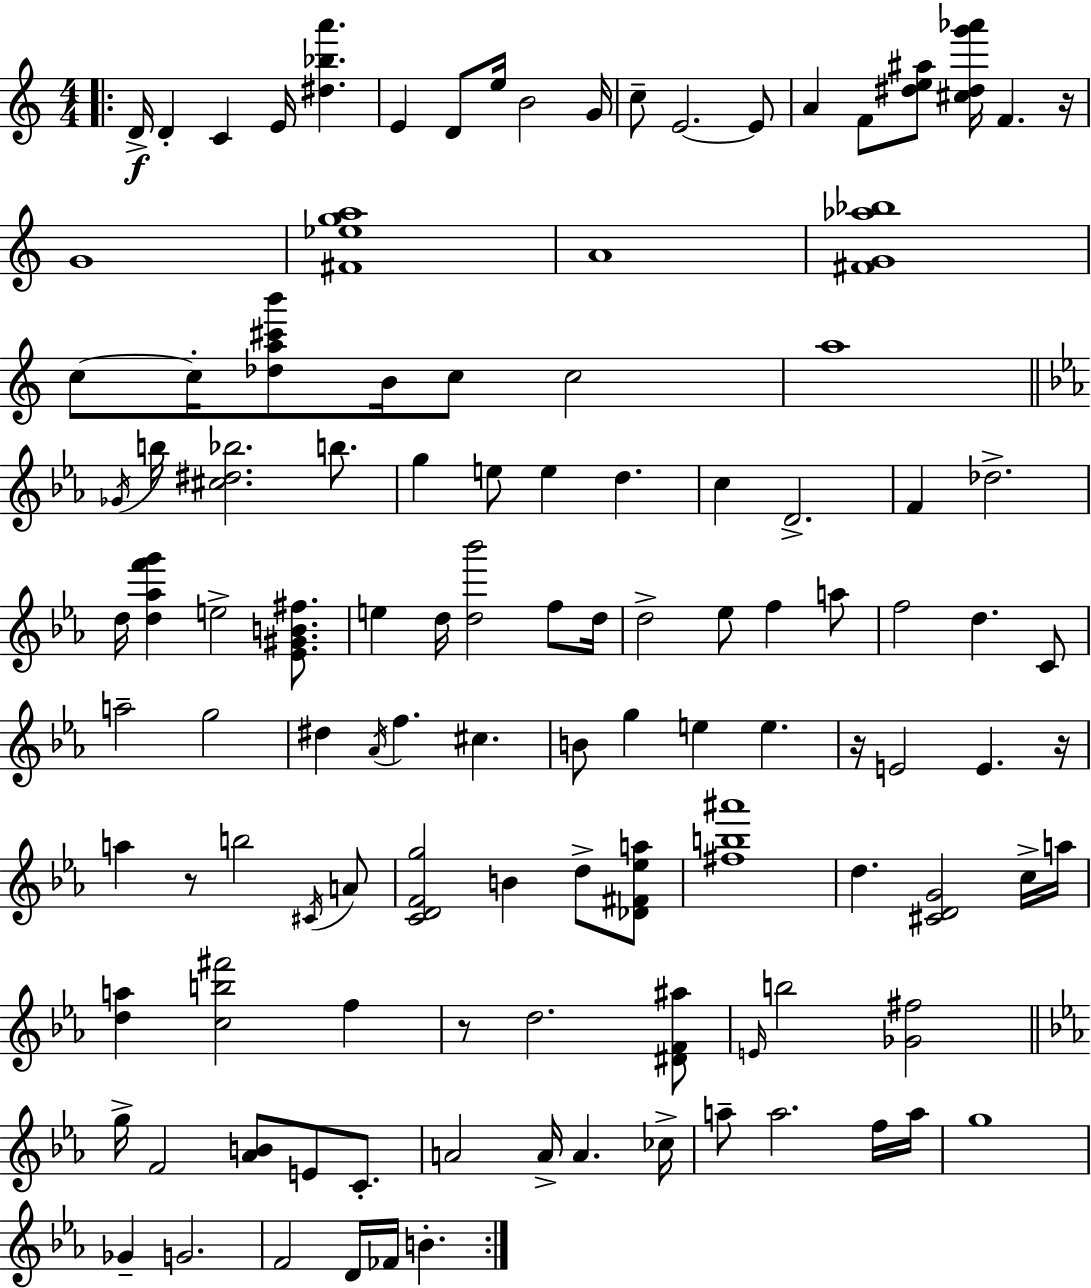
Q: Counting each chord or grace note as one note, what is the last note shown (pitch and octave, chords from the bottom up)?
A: B4